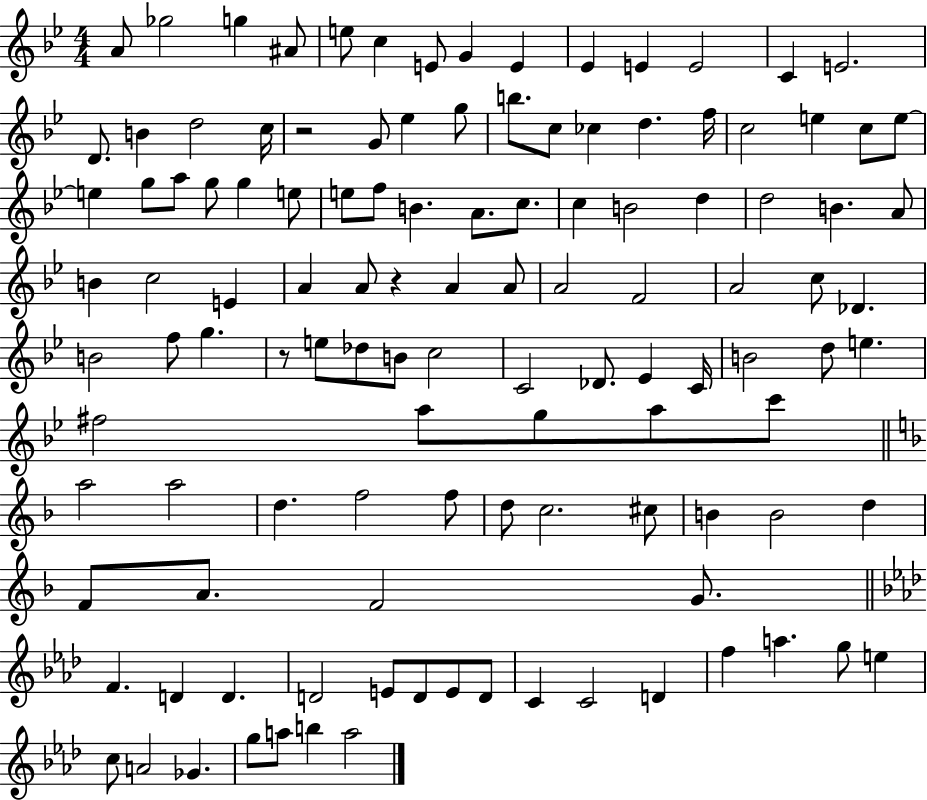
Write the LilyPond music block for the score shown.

{
  \clef treble
  \numericTimeSignature
  \time 4/4
  \key bes \major
  a'8 ges''2 g''4 ais'8 | e''8 c''4 e'8 g'4 e'4 | ees'4 e'4 e'2 | c'4 e'2. | \break d'8. b'4 d''2 c''16 | r2 g'8 ees''4 g''8 | b''8. c''8 ces''4 d''4. f''16 | c''2 e''4 c''8 e''8~ | \break e''4 g''8 a''8 g''8 g''4 e''8 | e''8 f''8 b'4. a'8. c''8. | c''4 b'2 d''4 | d''2 b'4. a'8 | \break b'4 c''2 e'4 | a'4 a'8 r4 a'4 a'8 | a'2 f'2 | a'2 c''8 des'4. | \break b'2 f''8 g''4. | r8 e''8 des''8 b'8 c''2 | c'2 des'8. ees'4 c'16 | b'2 d''8 e''4. | \break fis''2 a''8 g''8 a''8 c'''8 | \bar "||" \break \key f \major a''2 a''2 | d''4. f''2 f''8 | d''8 c''2. cis''8 | b'4 b'2 d''4 | \break f'8 a'8. f'2 g'8. | \bar "||" \break \key f \minor f'4. d'4 d'4. | d'2 e'8 d'8 e'8 d'8 | c'4 c'2 d'4 | f''4 a''4. g''8 e''4 | \break c''8 a'2 ges'4. | g''8 a''8 b''4 a''2 | \bar "|."
}